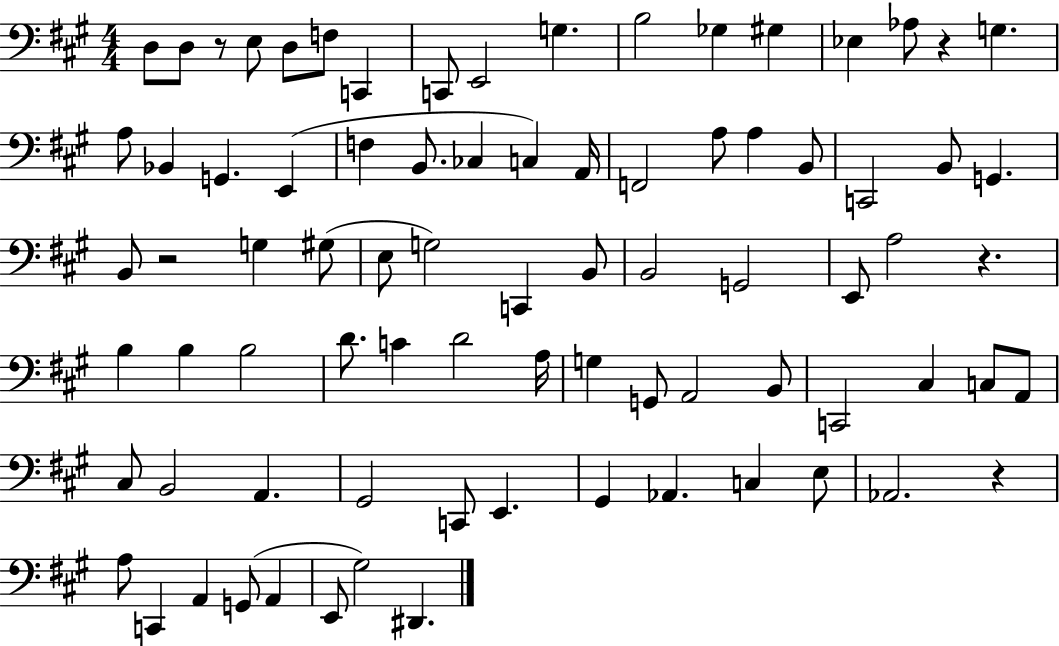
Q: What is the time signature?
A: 4/4